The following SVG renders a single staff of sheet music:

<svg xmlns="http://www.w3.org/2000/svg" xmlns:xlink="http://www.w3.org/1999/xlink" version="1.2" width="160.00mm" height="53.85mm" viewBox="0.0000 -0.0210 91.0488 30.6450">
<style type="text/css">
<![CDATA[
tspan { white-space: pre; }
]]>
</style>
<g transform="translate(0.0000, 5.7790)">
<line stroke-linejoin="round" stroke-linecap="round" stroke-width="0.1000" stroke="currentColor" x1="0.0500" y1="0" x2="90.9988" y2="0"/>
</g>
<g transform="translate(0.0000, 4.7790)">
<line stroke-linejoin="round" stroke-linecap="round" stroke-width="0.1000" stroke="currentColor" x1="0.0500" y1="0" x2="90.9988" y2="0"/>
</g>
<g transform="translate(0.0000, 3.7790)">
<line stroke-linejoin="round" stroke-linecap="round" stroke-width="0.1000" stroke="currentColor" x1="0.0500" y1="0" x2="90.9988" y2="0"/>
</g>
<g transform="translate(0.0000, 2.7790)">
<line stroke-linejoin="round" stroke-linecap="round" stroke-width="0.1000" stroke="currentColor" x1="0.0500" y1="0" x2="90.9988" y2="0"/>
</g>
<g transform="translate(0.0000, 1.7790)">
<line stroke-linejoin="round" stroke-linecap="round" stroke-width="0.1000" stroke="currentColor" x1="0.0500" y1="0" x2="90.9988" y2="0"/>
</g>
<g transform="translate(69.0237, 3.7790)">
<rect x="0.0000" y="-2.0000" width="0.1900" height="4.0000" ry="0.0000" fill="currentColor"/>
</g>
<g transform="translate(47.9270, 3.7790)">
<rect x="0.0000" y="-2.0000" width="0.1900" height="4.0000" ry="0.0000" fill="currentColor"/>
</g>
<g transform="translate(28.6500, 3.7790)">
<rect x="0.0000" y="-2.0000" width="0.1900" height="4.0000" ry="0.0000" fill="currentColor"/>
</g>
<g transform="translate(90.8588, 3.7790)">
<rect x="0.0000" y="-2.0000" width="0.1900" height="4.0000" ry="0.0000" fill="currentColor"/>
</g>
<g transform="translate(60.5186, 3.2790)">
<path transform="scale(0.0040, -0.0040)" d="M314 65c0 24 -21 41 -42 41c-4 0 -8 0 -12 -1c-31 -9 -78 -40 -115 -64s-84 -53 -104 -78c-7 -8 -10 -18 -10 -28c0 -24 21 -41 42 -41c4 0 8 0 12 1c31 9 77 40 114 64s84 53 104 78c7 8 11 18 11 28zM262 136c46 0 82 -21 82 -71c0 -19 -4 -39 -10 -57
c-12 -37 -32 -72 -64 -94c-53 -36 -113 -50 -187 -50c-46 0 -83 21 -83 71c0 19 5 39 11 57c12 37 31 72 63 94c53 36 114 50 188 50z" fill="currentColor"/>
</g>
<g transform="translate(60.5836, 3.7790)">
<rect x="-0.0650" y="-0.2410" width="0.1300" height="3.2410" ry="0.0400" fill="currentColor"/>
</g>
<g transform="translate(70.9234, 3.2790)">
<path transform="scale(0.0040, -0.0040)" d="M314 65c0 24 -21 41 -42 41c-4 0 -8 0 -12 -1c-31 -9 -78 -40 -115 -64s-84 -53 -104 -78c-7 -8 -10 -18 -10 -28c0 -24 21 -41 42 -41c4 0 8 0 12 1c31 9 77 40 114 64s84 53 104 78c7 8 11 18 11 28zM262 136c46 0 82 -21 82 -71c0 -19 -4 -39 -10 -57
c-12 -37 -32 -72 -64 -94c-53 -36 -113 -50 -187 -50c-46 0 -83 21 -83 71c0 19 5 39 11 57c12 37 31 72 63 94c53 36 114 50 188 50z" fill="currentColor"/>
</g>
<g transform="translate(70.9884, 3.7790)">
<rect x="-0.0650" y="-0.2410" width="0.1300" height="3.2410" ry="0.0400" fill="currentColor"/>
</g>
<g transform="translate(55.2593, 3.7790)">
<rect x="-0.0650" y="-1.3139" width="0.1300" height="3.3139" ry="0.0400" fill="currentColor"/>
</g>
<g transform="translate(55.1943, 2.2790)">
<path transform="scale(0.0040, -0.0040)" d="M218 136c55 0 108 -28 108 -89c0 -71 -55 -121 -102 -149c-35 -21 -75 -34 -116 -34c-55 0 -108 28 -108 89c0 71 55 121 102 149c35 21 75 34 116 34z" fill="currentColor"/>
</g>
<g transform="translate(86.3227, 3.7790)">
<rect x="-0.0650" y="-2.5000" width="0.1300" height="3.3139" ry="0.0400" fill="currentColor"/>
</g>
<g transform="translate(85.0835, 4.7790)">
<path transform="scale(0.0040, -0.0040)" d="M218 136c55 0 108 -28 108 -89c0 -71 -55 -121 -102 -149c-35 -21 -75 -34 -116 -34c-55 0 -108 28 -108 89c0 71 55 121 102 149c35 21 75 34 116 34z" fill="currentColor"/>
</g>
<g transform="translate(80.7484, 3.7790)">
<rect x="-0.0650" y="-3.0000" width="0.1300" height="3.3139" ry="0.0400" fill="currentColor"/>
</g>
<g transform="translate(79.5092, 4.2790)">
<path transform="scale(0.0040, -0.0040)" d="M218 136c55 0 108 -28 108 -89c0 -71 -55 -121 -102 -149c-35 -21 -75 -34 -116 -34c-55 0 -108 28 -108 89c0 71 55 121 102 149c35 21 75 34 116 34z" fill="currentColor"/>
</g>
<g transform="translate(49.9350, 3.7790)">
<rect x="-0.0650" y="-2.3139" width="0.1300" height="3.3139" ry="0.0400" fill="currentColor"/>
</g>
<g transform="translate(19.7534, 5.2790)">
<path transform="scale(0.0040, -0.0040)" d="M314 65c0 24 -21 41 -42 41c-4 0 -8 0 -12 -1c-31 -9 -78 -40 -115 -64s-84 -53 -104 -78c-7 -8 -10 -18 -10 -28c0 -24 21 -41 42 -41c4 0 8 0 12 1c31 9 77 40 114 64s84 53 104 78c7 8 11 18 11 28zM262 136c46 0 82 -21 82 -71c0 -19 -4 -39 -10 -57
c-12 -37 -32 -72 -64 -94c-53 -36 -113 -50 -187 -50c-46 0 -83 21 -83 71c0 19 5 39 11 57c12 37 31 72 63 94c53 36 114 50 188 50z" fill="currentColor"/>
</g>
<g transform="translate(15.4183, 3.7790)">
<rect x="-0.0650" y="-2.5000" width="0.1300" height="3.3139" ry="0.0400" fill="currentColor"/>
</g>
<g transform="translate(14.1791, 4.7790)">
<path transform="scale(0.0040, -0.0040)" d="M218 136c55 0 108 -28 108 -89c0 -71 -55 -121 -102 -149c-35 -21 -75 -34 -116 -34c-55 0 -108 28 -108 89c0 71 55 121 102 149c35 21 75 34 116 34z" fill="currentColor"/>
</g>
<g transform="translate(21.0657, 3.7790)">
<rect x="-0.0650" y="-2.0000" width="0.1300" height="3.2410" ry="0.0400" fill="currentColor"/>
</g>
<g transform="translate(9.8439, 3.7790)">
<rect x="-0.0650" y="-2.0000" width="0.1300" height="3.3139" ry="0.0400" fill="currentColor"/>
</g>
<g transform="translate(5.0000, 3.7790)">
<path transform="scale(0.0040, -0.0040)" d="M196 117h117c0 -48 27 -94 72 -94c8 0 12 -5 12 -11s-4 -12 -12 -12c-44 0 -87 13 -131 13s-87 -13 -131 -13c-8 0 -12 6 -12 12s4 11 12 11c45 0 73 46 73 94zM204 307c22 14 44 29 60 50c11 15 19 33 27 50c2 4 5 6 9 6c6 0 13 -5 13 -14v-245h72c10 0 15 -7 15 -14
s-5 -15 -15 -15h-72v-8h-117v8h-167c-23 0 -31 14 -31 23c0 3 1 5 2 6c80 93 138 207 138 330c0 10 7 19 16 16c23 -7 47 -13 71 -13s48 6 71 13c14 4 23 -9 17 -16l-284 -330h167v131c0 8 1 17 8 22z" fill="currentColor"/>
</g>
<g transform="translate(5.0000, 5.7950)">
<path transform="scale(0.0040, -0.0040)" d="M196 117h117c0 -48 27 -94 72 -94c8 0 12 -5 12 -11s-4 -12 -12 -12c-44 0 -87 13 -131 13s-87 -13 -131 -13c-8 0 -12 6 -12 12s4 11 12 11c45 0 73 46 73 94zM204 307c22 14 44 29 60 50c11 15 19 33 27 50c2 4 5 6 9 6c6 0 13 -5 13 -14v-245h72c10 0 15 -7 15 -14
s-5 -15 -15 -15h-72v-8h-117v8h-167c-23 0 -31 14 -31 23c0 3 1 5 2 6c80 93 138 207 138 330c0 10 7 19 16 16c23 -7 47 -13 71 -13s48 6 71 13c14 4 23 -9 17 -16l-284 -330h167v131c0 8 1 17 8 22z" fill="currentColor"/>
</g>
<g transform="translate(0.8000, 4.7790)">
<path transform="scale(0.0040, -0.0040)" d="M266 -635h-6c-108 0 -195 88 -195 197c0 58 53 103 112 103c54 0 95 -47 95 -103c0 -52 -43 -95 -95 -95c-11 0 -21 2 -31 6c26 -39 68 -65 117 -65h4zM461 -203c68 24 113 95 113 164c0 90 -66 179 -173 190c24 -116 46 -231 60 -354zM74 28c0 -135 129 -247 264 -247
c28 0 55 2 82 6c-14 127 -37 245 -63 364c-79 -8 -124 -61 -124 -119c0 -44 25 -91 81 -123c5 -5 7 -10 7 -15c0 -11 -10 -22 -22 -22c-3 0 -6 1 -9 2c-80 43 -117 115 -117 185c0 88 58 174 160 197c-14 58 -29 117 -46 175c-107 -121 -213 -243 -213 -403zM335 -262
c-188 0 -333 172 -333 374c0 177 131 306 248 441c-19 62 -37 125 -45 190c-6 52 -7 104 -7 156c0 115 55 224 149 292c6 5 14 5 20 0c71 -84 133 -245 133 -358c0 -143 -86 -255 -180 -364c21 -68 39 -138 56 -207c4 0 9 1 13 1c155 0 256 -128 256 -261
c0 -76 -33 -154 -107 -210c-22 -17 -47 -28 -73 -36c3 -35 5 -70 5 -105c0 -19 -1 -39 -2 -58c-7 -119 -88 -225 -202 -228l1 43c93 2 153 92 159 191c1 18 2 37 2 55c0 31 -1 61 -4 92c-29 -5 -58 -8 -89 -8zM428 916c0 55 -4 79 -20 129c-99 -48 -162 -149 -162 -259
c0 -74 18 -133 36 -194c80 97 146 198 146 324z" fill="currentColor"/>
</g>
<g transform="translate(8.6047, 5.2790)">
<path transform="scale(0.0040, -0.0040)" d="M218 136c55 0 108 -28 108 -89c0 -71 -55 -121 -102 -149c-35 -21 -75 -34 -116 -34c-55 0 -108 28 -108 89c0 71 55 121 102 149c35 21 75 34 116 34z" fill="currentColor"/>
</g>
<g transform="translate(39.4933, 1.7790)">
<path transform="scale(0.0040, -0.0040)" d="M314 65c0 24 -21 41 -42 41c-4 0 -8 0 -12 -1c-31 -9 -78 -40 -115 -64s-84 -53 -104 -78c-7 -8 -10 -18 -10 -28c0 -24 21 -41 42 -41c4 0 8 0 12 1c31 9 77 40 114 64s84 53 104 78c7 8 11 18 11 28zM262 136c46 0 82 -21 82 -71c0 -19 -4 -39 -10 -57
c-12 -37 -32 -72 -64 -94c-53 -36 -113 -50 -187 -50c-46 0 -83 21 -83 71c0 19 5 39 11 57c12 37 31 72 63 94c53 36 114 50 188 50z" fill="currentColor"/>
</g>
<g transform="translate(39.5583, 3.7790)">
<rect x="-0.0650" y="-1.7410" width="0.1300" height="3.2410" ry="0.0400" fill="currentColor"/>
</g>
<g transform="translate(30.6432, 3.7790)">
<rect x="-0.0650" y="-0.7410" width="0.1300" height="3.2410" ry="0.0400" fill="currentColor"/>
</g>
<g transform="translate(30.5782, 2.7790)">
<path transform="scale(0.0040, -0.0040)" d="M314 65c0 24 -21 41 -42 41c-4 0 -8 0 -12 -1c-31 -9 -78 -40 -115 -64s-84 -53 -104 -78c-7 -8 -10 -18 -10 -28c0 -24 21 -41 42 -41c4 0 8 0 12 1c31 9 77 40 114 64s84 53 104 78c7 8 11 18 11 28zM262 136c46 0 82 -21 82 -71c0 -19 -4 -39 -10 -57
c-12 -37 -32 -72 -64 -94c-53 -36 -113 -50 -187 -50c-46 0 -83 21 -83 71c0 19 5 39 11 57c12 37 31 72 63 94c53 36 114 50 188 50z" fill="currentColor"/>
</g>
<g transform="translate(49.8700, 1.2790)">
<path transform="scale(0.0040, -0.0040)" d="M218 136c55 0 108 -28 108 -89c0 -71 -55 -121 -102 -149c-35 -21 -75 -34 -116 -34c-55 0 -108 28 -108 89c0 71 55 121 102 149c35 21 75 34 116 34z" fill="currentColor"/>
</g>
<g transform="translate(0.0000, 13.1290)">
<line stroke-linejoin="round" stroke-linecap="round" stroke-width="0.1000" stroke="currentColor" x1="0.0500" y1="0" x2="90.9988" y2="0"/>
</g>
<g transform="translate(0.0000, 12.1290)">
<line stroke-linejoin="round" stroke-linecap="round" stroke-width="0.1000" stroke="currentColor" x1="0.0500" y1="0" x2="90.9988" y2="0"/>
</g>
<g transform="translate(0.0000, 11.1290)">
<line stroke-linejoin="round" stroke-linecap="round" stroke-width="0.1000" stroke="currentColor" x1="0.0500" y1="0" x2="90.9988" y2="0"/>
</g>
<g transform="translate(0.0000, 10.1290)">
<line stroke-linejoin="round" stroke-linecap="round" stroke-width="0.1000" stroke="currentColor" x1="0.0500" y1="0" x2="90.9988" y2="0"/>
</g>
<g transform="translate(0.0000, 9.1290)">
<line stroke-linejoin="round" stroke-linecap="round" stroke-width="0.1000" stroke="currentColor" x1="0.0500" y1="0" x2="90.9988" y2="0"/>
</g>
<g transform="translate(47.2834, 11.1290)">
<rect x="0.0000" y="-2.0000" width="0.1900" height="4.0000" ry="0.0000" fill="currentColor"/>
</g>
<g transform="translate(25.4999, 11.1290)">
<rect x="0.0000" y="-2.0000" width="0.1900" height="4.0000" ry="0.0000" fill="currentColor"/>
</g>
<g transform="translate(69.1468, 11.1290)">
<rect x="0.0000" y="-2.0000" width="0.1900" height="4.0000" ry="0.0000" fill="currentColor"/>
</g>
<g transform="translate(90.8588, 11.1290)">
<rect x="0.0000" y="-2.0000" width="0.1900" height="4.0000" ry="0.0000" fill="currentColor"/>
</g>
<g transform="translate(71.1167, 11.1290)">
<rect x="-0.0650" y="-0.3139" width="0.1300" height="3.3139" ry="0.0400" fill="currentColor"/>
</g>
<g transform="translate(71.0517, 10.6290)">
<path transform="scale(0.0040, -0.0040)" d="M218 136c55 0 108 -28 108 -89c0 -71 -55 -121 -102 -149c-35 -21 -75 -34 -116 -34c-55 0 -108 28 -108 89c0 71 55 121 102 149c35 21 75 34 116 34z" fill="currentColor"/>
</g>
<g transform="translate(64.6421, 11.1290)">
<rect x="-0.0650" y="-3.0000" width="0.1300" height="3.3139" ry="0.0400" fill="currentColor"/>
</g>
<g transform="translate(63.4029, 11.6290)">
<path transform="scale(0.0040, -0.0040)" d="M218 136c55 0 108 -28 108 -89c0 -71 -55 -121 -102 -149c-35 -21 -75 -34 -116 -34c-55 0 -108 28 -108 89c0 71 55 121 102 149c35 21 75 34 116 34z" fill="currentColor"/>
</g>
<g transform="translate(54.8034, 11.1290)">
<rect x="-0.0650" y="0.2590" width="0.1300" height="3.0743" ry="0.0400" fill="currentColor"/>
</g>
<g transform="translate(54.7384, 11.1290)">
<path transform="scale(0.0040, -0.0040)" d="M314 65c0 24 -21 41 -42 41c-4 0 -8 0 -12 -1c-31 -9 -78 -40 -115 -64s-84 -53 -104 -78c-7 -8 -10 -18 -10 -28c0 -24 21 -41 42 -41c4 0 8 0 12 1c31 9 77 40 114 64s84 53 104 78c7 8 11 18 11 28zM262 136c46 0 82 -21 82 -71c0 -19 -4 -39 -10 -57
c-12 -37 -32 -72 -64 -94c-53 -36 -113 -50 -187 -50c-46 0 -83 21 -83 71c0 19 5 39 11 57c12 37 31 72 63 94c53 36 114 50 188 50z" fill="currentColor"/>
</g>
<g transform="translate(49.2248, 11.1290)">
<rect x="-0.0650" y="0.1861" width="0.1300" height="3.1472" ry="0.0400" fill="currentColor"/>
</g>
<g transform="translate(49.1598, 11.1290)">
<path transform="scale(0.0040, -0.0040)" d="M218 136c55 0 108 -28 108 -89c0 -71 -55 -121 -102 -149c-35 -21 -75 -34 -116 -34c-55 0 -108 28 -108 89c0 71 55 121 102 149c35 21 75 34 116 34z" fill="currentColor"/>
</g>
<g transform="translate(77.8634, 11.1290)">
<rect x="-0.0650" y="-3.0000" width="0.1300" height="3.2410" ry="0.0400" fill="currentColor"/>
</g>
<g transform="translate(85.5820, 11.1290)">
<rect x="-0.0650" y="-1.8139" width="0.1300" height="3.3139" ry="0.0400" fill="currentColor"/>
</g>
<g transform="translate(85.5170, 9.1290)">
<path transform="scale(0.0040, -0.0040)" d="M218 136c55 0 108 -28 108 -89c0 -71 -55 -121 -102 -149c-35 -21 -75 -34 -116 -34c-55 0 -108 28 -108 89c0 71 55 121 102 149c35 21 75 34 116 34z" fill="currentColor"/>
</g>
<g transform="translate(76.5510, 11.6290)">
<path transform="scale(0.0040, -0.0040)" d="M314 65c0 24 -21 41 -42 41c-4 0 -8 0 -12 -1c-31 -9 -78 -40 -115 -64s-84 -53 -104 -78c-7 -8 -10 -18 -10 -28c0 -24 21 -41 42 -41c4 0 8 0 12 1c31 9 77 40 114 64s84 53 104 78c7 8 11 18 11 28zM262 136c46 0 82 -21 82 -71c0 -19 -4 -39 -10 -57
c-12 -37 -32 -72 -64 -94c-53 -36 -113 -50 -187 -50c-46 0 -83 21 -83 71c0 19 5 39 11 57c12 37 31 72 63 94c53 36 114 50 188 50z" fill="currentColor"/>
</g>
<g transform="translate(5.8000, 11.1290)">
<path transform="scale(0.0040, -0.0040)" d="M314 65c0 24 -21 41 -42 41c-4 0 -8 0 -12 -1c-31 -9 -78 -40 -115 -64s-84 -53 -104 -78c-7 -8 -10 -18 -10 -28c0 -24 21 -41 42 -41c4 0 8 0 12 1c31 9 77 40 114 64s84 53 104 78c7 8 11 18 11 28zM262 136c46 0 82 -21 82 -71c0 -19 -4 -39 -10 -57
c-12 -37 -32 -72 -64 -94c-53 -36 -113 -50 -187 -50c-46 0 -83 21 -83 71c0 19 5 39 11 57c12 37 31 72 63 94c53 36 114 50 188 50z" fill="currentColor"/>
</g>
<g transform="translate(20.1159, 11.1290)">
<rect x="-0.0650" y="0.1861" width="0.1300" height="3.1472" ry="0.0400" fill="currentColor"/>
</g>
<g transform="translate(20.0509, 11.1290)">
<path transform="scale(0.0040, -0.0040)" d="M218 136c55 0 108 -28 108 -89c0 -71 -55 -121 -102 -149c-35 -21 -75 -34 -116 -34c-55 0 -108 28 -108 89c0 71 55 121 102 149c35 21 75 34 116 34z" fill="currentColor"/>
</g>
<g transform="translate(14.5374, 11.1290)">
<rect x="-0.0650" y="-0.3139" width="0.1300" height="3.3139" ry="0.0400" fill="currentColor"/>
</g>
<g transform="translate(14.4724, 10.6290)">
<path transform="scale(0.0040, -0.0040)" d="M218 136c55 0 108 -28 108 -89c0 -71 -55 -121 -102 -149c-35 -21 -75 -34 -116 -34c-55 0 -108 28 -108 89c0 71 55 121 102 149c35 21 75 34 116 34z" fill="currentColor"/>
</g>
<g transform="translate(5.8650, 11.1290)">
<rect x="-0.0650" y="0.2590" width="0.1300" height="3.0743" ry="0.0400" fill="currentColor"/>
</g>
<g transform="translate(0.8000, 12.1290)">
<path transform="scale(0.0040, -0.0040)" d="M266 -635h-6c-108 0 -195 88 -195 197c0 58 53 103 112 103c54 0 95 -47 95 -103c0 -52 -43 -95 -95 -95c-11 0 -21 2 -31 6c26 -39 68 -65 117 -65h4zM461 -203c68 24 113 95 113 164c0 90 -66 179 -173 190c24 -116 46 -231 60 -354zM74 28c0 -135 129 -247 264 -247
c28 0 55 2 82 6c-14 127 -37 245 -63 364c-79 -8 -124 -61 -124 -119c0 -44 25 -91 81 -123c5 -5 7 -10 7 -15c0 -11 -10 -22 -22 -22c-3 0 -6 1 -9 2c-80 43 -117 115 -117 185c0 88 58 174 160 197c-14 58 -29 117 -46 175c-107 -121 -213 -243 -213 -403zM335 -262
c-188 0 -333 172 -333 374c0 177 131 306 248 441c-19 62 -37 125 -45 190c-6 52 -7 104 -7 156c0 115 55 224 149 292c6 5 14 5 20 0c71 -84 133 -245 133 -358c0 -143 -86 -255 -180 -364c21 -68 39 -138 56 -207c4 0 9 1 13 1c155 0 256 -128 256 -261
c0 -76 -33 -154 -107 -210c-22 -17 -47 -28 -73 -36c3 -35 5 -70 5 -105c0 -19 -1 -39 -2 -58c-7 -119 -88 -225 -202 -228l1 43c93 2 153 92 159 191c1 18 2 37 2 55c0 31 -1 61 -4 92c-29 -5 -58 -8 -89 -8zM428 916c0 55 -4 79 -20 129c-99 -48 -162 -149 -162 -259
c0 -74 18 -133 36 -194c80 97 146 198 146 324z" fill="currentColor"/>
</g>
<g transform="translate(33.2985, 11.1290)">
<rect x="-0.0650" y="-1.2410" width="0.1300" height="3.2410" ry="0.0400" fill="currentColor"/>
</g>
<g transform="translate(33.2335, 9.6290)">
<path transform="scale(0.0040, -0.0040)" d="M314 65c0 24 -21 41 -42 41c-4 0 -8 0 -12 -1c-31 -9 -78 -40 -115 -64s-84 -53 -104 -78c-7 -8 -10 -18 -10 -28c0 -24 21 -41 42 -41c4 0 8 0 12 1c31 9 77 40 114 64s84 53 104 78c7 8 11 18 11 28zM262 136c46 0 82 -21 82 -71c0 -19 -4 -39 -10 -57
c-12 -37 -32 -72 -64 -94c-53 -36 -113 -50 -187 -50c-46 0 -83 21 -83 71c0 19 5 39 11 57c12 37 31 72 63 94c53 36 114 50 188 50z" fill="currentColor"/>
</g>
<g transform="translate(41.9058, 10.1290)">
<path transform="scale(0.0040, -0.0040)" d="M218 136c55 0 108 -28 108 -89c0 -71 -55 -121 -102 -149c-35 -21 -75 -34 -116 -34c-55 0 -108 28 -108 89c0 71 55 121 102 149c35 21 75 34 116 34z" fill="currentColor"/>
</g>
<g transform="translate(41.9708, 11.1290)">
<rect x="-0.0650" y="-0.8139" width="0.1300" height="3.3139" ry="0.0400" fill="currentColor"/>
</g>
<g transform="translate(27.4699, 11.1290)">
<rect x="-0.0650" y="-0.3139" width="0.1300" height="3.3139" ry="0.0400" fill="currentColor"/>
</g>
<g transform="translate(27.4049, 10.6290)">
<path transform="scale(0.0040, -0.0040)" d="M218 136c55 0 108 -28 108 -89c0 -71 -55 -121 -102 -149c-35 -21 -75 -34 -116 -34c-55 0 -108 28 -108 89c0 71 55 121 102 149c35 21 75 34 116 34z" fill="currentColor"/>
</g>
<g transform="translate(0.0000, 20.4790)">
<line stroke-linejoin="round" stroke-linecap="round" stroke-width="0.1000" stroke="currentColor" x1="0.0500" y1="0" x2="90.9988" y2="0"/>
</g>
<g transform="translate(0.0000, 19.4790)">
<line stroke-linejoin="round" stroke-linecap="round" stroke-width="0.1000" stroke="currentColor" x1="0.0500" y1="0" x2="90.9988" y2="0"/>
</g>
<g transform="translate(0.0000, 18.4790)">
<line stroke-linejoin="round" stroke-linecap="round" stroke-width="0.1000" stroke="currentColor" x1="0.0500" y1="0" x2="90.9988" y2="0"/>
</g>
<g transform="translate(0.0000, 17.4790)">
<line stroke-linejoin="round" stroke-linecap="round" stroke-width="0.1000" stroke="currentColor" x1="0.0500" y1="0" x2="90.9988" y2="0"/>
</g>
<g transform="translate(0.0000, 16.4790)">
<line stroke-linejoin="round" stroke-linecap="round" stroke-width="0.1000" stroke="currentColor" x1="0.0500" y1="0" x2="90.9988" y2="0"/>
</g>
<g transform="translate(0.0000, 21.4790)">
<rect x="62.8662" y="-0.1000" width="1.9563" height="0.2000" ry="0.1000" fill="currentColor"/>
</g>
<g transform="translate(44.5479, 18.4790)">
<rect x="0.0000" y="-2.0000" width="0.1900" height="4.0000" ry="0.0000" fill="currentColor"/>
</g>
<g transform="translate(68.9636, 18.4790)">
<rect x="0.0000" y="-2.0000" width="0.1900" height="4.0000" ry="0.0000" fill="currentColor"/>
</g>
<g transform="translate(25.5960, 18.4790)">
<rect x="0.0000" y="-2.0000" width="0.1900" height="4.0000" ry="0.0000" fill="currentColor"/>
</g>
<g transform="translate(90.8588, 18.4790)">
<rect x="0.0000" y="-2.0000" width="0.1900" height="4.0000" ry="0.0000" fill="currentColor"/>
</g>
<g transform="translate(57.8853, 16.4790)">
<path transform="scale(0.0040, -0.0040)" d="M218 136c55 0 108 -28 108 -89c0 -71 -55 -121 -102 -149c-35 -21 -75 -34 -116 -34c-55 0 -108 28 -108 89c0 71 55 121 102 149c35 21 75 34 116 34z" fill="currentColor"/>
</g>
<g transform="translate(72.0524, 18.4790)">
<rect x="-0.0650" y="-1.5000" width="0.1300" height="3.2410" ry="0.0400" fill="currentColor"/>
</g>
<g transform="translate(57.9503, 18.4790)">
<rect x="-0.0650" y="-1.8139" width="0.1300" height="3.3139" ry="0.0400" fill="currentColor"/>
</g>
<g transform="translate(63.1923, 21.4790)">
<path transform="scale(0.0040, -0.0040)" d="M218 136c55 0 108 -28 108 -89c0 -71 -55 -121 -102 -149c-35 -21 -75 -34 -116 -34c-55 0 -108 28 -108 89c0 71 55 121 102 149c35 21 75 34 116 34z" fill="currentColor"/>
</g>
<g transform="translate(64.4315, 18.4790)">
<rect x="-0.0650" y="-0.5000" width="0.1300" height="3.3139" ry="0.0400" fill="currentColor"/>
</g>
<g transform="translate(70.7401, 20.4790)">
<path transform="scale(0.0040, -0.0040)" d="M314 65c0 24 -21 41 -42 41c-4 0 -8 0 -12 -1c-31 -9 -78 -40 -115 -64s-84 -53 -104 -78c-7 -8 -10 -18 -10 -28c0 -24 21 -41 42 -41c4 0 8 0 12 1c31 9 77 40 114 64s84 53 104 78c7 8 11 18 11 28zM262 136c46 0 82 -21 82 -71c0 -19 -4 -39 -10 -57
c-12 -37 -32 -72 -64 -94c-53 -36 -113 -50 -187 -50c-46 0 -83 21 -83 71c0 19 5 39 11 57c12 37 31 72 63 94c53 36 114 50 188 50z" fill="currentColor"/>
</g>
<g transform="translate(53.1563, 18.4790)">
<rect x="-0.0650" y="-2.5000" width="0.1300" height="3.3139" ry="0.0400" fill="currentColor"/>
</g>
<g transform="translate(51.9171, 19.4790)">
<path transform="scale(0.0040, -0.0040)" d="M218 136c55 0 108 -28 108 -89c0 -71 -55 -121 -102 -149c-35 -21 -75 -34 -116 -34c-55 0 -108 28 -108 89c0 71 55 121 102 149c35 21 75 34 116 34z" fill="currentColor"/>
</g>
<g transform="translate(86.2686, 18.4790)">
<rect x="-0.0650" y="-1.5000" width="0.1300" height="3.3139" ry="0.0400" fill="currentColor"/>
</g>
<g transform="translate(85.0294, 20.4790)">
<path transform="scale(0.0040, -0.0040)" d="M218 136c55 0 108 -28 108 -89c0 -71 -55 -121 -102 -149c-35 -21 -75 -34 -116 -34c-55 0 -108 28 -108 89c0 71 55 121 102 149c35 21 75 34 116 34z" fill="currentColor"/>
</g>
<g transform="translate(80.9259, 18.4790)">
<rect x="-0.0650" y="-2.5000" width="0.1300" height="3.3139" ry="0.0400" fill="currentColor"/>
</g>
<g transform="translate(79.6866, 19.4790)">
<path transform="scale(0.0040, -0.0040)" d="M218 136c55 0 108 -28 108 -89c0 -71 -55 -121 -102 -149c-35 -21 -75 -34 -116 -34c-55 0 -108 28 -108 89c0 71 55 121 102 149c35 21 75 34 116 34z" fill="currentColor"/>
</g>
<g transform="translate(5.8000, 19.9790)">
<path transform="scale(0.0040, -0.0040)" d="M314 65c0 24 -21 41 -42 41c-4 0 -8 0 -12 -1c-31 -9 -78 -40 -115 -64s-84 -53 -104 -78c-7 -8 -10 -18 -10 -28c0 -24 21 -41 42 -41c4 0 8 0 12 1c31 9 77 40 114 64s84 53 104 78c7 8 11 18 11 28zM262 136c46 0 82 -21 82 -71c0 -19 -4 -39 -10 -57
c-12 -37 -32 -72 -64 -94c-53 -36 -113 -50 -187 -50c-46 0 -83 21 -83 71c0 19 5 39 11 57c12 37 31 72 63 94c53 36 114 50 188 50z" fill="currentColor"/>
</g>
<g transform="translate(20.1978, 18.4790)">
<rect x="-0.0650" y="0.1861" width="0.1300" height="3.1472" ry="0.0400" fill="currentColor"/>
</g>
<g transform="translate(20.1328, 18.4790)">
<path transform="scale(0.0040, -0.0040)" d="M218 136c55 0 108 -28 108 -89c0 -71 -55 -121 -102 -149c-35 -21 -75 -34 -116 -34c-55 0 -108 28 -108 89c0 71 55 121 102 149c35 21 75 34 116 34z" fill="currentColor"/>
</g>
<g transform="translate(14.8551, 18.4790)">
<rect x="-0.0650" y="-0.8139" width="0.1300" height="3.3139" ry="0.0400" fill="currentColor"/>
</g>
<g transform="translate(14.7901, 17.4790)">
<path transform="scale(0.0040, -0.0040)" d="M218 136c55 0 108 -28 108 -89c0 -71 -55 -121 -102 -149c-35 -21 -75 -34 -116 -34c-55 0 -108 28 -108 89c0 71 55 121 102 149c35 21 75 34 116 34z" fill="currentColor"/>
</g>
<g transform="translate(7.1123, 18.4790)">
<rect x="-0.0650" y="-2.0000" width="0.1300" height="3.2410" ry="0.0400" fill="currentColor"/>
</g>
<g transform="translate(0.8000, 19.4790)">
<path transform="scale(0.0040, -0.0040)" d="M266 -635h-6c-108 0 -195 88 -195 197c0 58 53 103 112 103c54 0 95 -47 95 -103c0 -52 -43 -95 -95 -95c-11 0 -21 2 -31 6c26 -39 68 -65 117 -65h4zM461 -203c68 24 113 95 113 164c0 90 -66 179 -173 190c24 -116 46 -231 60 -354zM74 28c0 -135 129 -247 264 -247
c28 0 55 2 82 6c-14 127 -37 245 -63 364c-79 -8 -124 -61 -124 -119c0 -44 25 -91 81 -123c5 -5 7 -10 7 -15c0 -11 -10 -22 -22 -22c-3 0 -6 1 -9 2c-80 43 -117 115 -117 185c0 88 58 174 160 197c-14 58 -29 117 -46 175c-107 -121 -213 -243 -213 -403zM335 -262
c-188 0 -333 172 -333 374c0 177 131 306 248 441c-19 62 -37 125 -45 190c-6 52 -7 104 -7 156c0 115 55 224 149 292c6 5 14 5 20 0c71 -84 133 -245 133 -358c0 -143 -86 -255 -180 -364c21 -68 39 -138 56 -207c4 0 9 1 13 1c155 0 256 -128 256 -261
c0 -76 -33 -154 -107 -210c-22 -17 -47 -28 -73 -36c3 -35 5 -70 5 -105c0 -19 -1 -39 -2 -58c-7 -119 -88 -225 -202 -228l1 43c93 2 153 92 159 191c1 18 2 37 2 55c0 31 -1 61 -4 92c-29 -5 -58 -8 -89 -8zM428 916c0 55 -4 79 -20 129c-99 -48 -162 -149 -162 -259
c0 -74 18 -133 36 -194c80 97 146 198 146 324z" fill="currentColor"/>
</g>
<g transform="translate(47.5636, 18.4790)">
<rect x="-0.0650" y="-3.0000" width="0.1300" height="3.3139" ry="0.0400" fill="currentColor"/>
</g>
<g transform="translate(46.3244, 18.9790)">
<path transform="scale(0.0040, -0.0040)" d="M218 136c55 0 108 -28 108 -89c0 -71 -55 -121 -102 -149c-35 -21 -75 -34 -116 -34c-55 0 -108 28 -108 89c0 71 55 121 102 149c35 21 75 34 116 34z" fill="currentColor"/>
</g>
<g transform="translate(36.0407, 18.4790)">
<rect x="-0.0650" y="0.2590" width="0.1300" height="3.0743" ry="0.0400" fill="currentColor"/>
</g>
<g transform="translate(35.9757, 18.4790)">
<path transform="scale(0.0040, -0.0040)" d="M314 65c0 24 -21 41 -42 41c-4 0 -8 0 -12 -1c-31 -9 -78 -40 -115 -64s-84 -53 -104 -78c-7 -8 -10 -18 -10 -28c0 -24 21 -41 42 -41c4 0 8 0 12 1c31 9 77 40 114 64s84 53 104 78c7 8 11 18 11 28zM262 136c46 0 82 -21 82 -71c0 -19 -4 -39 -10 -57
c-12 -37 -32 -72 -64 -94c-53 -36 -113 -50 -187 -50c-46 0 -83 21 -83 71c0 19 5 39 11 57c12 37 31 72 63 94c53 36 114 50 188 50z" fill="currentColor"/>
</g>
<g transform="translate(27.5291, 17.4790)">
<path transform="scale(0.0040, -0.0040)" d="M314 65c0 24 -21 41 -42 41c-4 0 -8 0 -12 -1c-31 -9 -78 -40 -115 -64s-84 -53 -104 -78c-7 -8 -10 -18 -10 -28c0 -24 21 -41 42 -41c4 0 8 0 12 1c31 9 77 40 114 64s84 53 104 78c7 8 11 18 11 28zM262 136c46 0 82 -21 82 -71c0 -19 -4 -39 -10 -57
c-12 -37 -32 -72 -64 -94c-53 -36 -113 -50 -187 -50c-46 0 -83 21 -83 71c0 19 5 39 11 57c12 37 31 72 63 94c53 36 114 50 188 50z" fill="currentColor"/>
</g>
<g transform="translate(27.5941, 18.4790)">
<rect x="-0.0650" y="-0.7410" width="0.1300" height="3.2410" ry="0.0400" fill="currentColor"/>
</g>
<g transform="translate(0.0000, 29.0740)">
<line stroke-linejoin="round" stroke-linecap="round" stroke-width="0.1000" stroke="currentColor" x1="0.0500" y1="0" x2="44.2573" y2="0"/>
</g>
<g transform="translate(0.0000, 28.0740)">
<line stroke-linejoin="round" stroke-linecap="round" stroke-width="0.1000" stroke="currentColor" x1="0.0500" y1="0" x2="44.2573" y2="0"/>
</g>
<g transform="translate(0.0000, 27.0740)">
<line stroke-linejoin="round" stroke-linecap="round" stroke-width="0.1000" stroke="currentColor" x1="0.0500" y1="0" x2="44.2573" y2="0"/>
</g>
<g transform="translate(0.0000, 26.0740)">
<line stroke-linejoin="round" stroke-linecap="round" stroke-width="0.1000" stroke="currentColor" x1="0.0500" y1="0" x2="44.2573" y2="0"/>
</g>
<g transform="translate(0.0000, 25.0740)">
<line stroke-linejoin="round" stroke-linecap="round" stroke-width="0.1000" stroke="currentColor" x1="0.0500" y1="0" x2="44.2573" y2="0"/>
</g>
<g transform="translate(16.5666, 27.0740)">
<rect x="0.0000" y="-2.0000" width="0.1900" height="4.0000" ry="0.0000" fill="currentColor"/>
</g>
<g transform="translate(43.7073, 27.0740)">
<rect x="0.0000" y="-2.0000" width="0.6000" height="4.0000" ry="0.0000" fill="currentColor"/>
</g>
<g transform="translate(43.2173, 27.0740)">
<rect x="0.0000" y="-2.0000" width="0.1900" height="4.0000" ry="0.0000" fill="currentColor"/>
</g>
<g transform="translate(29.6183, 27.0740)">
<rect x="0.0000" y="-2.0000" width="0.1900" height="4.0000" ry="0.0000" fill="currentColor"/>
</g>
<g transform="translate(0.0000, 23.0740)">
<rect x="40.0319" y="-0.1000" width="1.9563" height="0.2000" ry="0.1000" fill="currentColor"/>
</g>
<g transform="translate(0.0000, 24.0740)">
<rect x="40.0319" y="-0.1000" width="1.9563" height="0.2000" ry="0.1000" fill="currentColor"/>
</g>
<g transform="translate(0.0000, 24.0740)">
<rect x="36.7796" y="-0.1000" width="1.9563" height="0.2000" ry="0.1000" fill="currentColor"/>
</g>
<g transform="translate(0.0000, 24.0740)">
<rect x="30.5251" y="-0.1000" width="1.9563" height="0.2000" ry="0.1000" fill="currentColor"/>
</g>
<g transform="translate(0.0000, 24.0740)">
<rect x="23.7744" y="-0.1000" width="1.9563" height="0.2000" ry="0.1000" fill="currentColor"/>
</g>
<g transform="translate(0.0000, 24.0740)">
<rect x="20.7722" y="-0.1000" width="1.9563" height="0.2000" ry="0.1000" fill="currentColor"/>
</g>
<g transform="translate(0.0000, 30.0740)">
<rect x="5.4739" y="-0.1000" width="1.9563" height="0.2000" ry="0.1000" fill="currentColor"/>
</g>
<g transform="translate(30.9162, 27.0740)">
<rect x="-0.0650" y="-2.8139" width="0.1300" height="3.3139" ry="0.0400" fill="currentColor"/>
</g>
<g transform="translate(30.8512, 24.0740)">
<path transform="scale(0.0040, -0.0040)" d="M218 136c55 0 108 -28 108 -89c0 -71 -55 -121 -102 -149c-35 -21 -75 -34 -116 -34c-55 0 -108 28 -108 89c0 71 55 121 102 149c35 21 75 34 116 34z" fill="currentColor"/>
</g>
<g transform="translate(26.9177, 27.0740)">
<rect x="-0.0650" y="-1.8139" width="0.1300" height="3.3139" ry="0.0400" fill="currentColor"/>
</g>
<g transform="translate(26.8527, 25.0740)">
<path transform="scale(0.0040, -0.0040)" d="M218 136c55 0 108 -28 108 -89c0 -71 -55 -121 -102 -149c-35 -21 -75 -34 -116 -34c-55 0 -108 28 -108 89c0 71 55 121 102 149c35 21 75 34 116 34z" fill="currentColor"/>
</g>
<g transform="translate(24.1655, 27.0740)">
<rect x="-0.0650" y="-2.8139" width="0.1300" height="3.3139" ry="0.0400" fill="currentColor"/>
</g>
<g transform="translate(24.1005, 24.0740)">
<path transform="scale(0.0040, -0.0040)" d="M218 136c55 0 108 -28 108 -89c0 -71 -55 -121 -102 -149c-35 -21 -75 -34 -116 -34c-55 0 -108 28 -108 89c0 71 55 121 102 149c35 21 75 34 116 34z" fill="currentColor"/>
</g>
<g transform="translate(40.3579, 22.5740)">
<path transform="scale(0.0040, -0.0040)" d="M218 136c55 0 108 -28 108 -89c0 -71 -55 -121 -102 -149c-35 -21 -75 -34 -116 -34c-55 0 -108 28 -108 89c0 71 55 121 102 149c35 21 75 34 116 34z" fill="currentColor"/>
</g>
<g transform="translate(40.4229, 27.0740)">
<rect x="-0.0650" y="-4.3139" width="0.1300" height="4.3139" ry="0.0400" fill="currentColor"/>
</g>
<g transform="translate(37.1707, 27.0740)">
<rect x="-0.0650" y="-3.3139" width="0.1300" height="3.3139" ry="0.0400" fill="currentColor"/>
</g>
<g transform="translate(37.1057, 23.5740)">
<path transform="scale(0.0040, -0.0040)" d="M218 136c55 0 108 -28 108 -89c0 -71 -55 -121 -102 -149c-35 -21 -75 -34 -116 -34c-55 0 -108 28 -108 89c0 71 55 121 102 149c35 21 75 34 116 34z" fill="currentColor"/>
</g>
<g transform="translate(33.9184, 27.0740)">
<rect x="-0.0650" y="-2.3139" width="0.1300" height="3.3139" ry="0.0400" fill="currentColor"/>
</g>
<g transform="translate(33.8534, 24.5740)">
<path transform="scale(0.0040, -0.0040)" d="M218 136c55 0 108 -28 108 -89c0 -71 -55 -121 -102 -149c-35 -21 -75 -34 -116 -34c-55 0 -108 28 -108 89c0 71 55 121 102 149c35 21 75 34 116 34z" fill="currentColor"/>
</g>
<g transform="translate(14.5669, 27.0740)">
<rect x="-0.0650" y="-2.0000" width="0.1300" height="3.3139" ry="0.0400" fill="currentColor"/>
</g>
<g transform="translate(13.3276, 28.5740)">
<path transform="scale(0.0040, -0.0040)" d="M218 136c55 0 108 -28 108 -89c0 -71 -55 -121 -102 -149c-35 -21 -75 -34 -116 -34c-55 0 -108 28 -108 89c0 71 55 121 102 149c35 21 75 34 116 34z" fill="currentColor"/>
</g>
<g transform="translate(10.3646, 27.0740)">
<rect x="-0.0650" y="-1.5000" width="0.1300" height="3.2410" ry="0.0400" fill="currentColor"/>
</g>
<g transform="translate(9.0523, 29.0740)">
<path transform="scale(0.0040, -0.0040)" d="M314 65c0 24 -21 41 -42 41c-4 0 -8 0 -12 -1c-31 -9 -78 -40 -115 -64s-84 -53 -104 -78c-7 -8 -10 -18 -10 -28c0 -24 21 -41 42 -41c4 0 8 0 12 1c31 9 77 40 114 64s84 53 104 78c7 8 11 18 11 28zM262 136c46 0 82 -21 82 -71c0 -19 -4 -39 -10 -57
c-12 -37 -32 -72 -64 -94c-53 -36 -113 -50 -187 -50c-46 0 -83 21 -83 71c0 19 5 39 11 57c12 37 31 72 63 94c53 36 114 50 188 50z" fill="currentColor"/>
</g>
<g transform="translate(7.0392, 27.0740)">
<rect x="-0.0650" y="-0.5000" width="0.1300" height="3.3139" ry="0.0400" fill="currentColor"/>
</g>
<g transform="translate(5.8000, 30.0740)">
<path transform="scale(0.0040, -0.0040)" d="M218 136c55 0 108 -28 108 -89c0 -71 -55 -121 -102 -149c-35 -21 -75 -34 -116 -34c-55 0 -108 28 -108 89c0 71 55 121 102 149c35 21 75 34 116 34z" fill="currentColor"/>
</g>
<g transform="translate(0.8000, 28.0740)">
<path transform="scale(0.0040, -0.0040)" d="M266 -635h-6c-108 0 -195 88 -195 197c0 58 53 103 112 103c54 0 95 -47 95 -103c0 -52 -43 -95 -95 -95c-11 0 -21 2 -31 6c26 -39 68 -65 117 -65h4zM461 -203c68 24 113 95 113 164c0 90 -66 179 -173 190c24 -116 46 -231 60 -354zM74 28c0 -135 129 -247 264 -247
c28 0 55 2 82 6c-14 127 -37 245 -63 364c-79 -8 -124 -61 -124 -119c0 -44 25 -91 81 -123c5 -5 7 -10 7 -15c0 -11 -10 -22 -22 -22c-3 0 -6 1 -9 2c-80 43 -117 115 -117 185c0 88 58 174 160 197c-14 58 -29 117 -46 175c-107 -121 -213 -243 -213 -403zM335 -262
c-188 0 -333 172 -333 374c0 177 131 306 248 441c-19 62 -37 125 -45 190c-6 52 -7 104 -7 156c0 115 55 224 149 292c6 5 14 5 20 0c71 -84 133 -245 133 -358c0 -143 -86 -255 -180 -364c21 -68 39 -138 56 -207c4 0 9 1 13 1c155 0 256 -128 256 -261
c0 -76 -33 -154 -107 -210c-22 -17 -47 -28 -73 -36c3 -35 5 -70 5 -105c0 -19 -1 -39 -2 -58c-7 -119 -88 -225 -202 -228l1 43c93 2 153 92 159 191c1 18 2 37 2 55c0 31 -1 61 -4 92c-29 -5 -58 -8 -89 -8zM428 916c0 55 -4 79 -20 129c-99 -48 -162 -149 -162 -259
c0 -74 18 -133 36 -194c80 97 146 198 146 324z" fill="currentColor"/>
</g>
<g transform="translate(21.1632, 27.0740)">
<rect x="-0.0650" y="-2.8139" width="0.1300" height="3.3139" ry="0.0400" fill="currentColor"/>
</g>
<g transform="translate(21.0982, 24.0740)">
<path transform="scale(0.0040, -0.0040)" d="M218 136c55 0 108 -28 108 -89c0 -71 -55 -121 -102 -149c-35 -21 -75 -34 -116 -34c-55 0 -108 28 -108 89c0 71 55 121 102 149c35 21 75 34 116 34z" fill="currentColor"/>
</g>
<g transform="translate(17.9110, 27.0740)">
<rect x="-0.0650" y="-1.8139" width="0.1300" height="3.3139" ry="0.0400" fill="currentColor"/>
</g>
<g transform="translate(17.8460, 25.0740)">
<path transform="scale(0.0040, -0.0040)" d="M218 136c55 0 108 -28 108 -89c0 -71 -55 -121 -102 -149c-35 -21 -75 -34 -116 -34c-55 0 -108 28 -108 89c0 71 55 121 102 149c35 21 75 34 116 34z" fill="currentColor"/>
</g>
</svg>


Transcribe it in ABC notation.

X:1
T:
M:4/4
L:1/8
K:C
F2 G2 F4 | d4 f4 | g2 e2 c4 | c4 A2 G2 |
B4 c2 B2 | c2 e4 d2 | B2 B4 A2 | c2 A4 f2 |
F4 d2 B2 | d4 B4 | A2 G2 f2 C2 | E4 G2 E2 |
C2 E4 F2 | f2 a2 a2 f2 | a2 g2 b2 d'2 |]